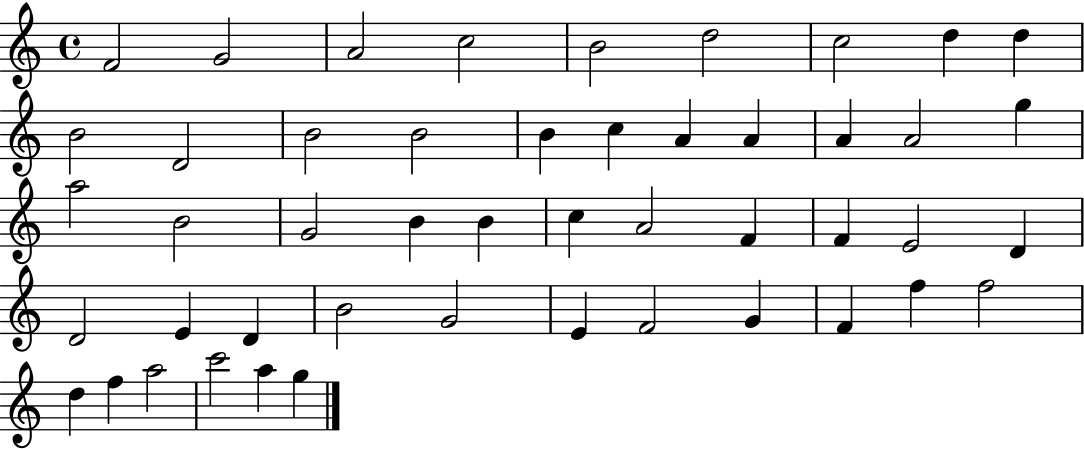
X:1
T:
M:C
L:1/8
K:C
F4 G4 | A4 c4 | B4 d4 | c4 d2 d2 |
B4 D4 | B4 B4 | B2 c2 A2 A2 | A2 A4 g2 |
a4 B4 | G4 B2 B2 | c2 A4 F2 | F2 E4 D2 |
D4 E2 D2 | B4 G4 | E2 F4 G2 | F2 f2 f4 |
d2 f2 a4 | c'4 a2 g2 |]